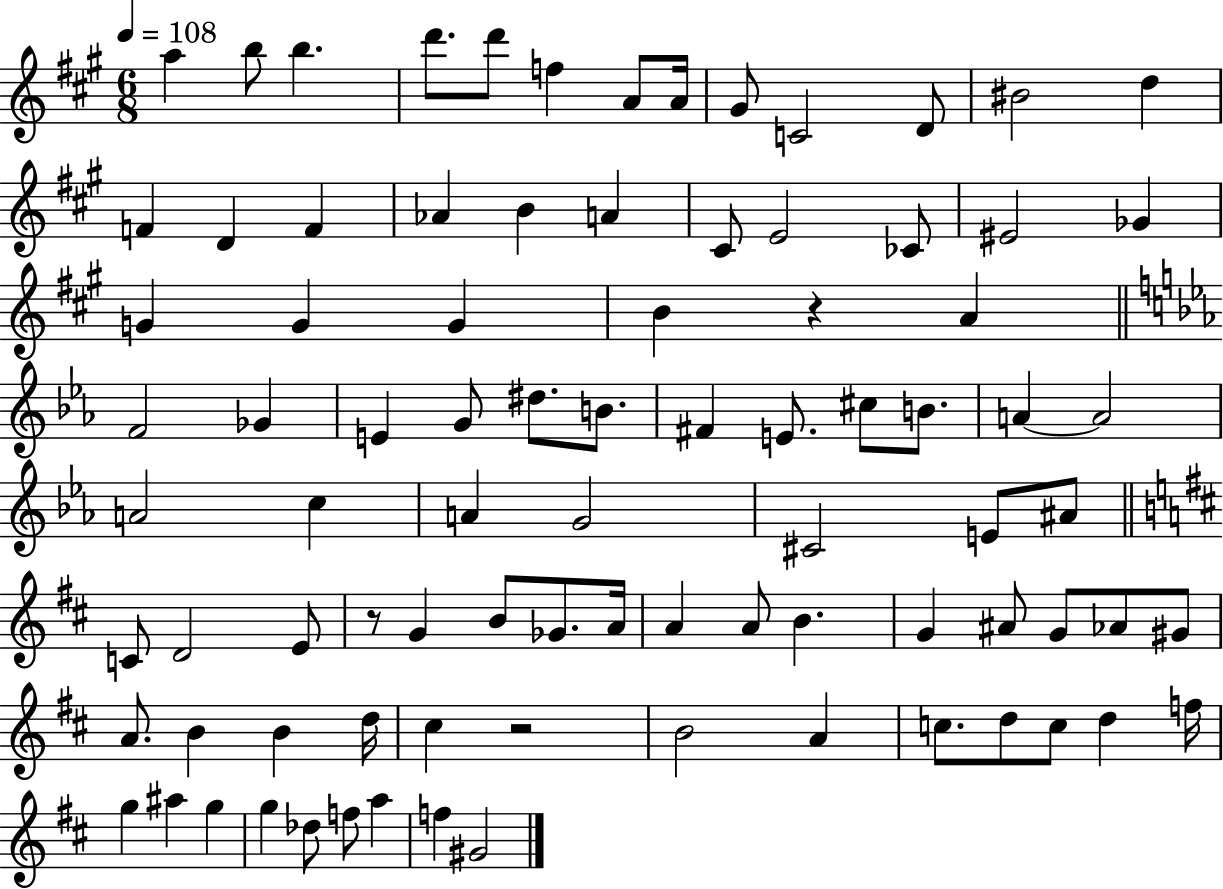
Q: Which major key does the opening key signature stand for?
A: A major